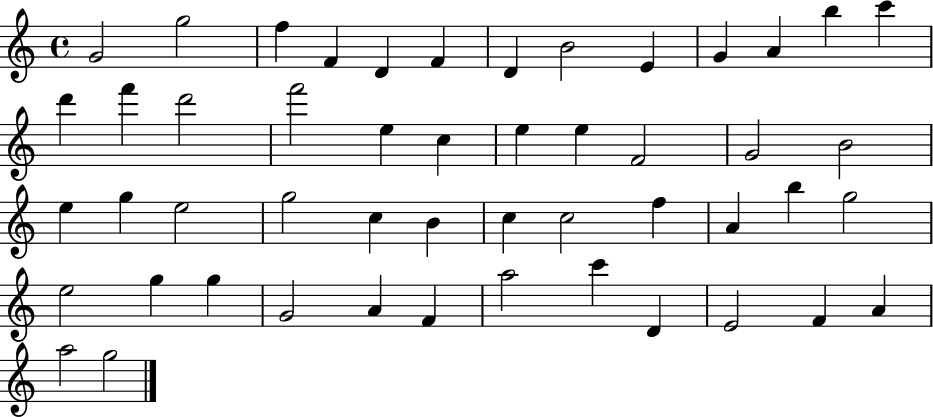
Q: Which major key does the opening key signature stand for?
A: C major